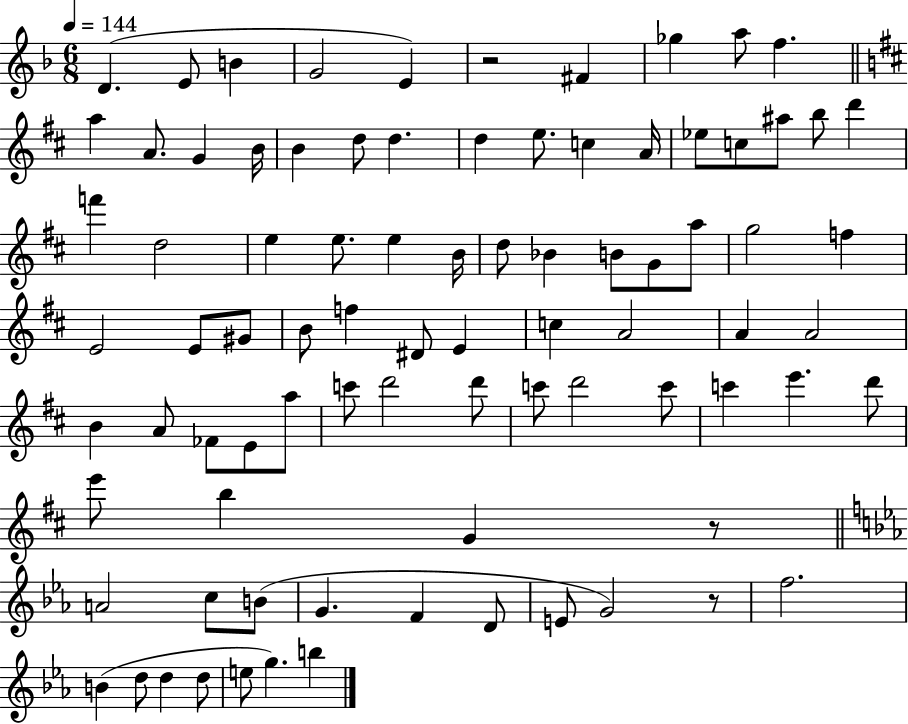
D4/q. E4/e B4/q G4/h E4/q R/h F#4/q Gb5/q A5/e F5/q. A5/q A4/e. G4/q B4/s B4/q D5/e D5/q. D5/q E5/e. C5/q A4/s Eb5/e C5/e A#5/e B5/e D6/q F6/q D5/h E5/q E5/e. E5/q B4/s D5/e Bb4/q B4/e G4/e A5/e G5/h F5/q E4/h E4/e G#4/e B4/e F5/q D#4/e E4/q C5/q A4/h A4/q A4/h B4/q A4/e Fb4/e E4/e A5/e C6/e D6/h D6/e C6/e D6/h C6/e C6/q E6/q. D6/e E6/e B5/q G4/q R/e A4/h C5/e B4/e G4/q. F4/q D4/e E4/e G4/h R/e F5/h. B4/q D5/e D5/q D5/e E5/e G5/q. B5/q